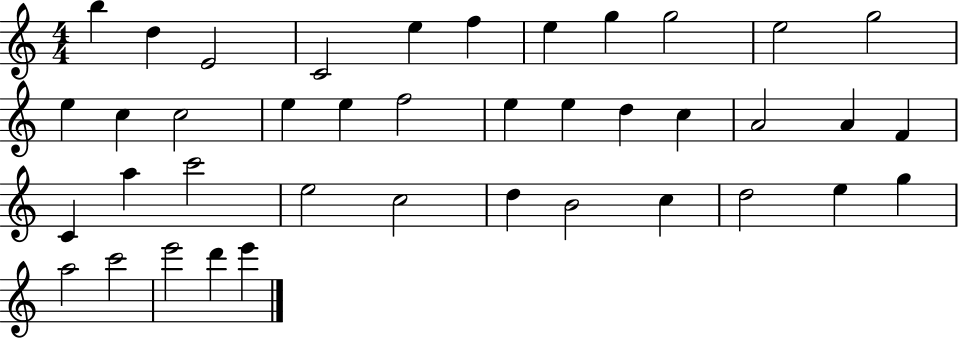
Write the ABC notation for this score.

X:1
T:
M:4/4
L:1/8
K:C
b2 d2 E4 | C4 e2 f2 | e2 g2 g4 | e4 g4 |
e2 c2 c4 | e2 e2 f4 | e2 e2 d2 c2 | A4 A2 F2 |
C2 a2 c'4 | e4 c4 | d2 B4 c2 | d4 e2 g2 |
a4 c'4 | e'4 d'2 e'2 |]